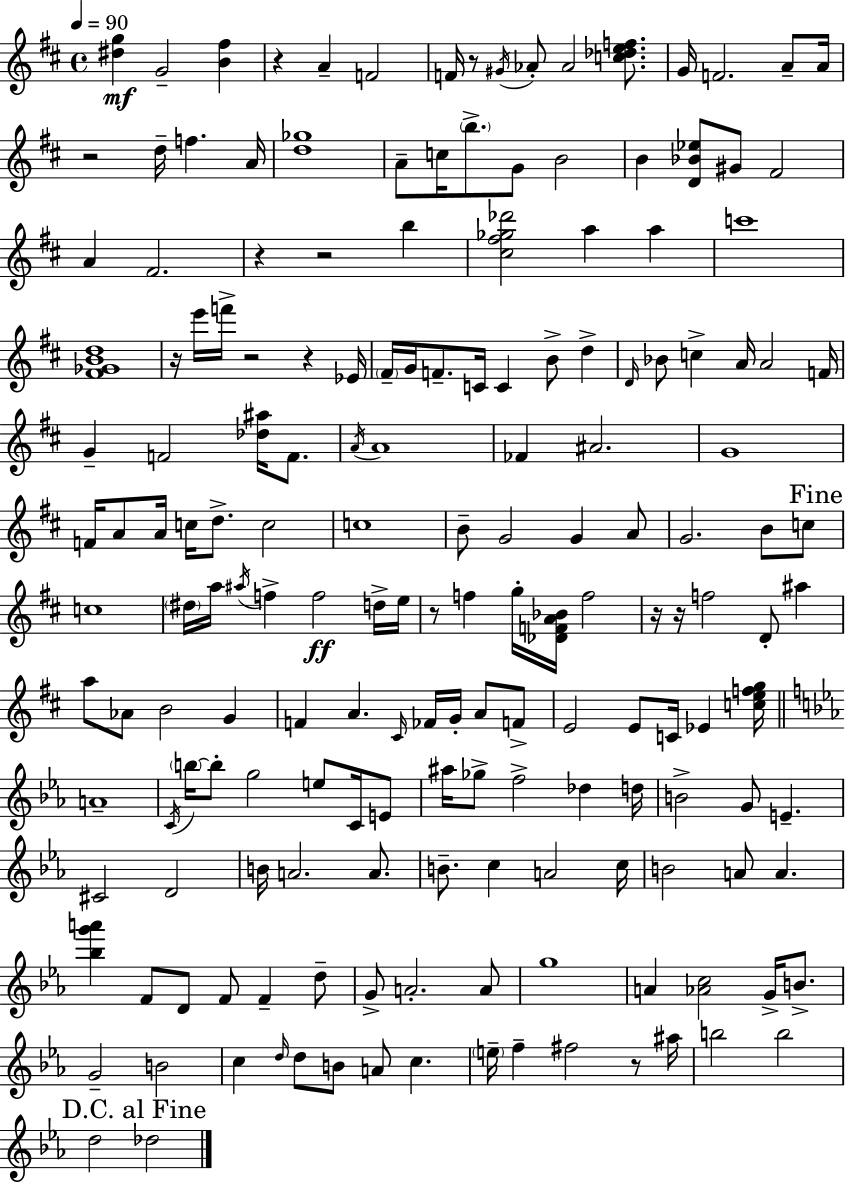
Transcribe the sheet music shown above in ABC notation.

X:1
T:
M:C
L:1/8
Q:1/4=90
K:D
!mf![^dg]2 !tenuto!G4 [Bf]2 | z2 !tenuto!A2 =F4 | =F/2 z {/^G/2} ._A _A4 [=c_de=f]3/2 | G/2 =F6 !tenuto!A A/2 |
z4 !tenuto!d/2 =f3 A/2 | [d_g]8 | !tenuto!A =c/2 !accent!b3/2 G B4 | B2 [D_B_e] ^G F4 |
A2 F6 | z2 z4 b2 | [cf_g_d']4 a2 a2 | =c'8 |
[F_GBd]8 | z/2 e'/2 !accent!=f'/2 z4 z2 _E/2 | !tenuto!F/2 G/2 !tenuto!=F3/2 =C/2 =C2 !accent!B !accent!d2 | {D/2} _B !accent!=c2 A/2 A4 =F/2 |
!tenuto!G2 =F4 [_d^a]/2 =F3/2 | {/A/2} A8 | _F2 ^A6 | G8 |
=F/2 A A/2 =c/2 !accent!d3/2 =c4 | =c8 | !tenuto!B G4 G2 A | G6 B =c "^Fine"|
=c8 | ^d/2 a/2 {/^a/2} !accent!=f2 !ff!=f4 !accent!=d/2 e/2 | z =f2 .g/2 [_D=FA_B]/2 =f4 | z/2 z/2 =f4 .D ^a2 |
a _A B4 G2 | =F2 A3 {C/2} _F/2 .G/2 A !accent!=F | E4 E =C/2 _E2 [=c=e=fg]/2 ||
K:Cm
!tenuto!=A8 | {/C/2} =b/2- .=b g4 =e C/2 =E | ^a/2 !accent!_g !accent!f4 _d2 =d/2 | !accent!=B4 G !tenuto!=E3 |
^C4 D4 | =B/2 =A6 =A3/2 | !tenuto!=B3/2 c2 =A4 c/2 | =B4 =A =A3 |
[bg'=a']2 F D F !tenuto!F2 !tenuto!d | !accent!G .=A6 =A | g8 | =A2 [_Ac]4 !accent!G/2 !accent!=B3/2 |
!tenuto!G4 =B4 | c2 {d/2} d =B =A c3 | !tenuto!=e/2 !tenuto!f2 ^f4 z ^a/2 | =b4 =b4 |
d4 _d4 "^D.C. al Fine"|]